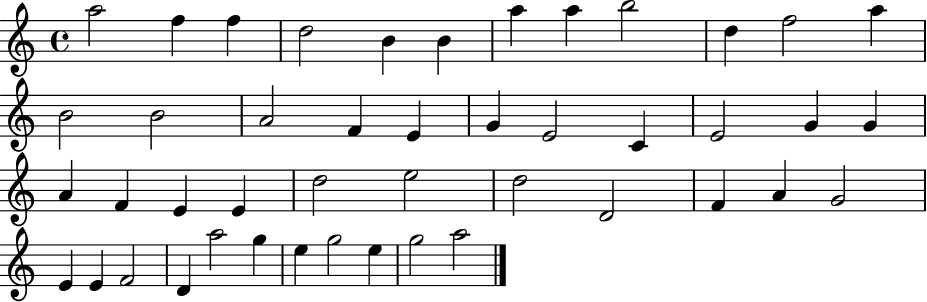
{
  \clef treble
  \time 4/4
  \defaultTimeSignature
  \key c \major
  a''2 f''4 f''4 | d''2 b'4 b'4 | a''4 a''4 b''2 | d''4 f''2 a''4 | \break b'2 b'2 | a'2 f'4 e'4 | g'4 e'2 c'4 | e'2 g'4 g'4 | \break a'4 f'4 e'4 e'4 | d''2 e''2 | d''2 d'2 | f'4 a'4 g'2 | \break e'4 e'4 f'2 | d'4 a''2 g''4 | e''4 g''2 e''4 | g''2 a''2 | \break \bar "|."
}